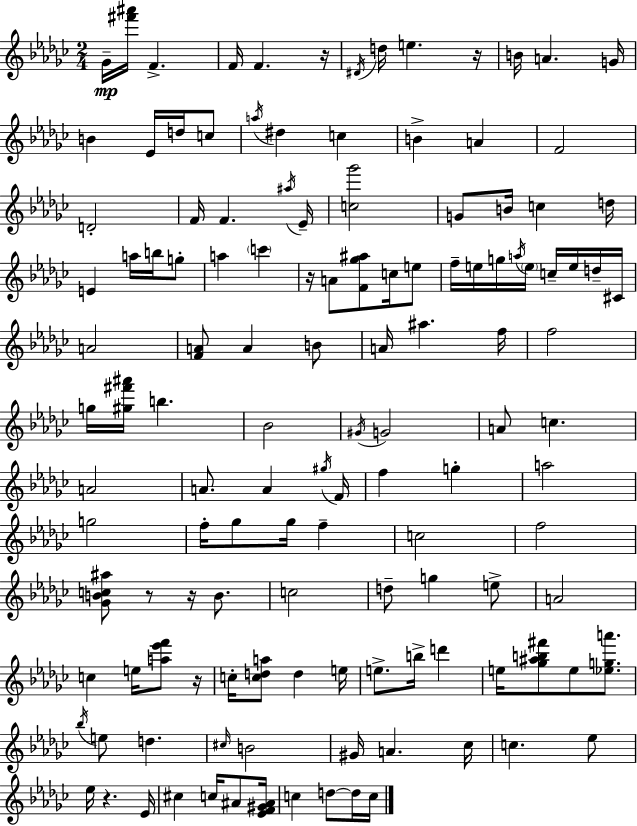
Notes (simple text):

Gb4/s [F#6,A#6]/s F4/q. F4/s F4/q. R/s {D#4/s} D5/s E5/q. R/s B4/s A4/q. G4/s B4/q Eb4/s D5/s C5/e {A5/s} D#5/q C5/q B4/q A4/q F4/h D4/h F4/s F4/q. {A#5/s} Eb4/s [C5,Gb6]/h G4/e B4/s C5/q D5/s E4/q A5/s B5/s G5/e A5/q C6/q R/s A4/e [F4,Gb5,A#5]/e C5/s E5/e F5/s E5/s G5/s {A5/s} E5/s C5/s E5/s D5/s C#4/s A4/h [F4,A4]/e A4/q B4/e A4/s A#5/q. F5/s F5/h G5/s [G#5,F#6,A#6]/s B5/q. Bb4/h {G#4/s} G4/h A4/e C5/q. A4/h A4/e. A4/q {G#5/s} F4/s F5/q G5/q A5/h G5/h F5/s Gb5/e Gb5/s F5/q C5/h F5/h [Gb4,B4,C5,A#5]/e R/e R/s B4/e. C5/h D5/e G5/q E5/e A4/h C5/q E5/s [A5,Eb6,F6]/e R/s C5/s [C5,D5,A5]/e D5/q E5/s E5/e. B5/s D6/q E5/s [Gb5,A#5,B5,F#6]/e E5/e [Eb5,G5,A6]/e. {Bb5/s} E5/e D5/q. {C#5/s} B4/h G#4/s A4/q. Cb5/s C5/q. Eb5/e Eb5/s R/q. Eb4/s C#5/q C5/s A#4/e [Eb4,F4,G#4,A#4]/s C5/q D5/e D5/s C5/s